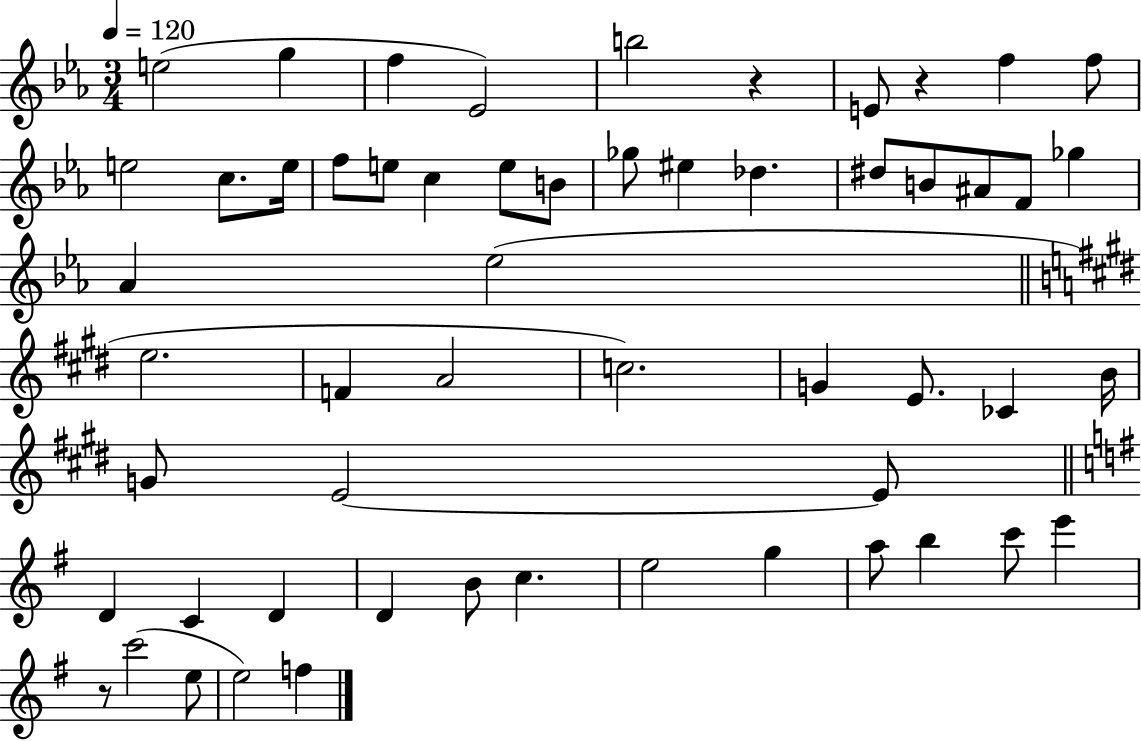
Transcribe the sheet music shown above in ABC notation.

X:1
T:
M:3/4
L:1/8
Q:1/4=120
K:Eb
(=e4 g2 | f2 E4) | =b4 z2 | =E z2 f2 f |
=e4 c3/2 =e/2 | f =e c2 =e =B | _g ^e2 _d3 | ^d =B ^A F _g2 |
A2 (e4 ||
K:E
e6 | =F2 A4 | =c6) | =G2 E3/2 _C2 B/2 |
=G E4- E ||
K:Em
D2 C2 D2 | D2 B c3 | e4 g2 | a b2 c' e'2 |
z (c'4 e | e4) =f2 |]